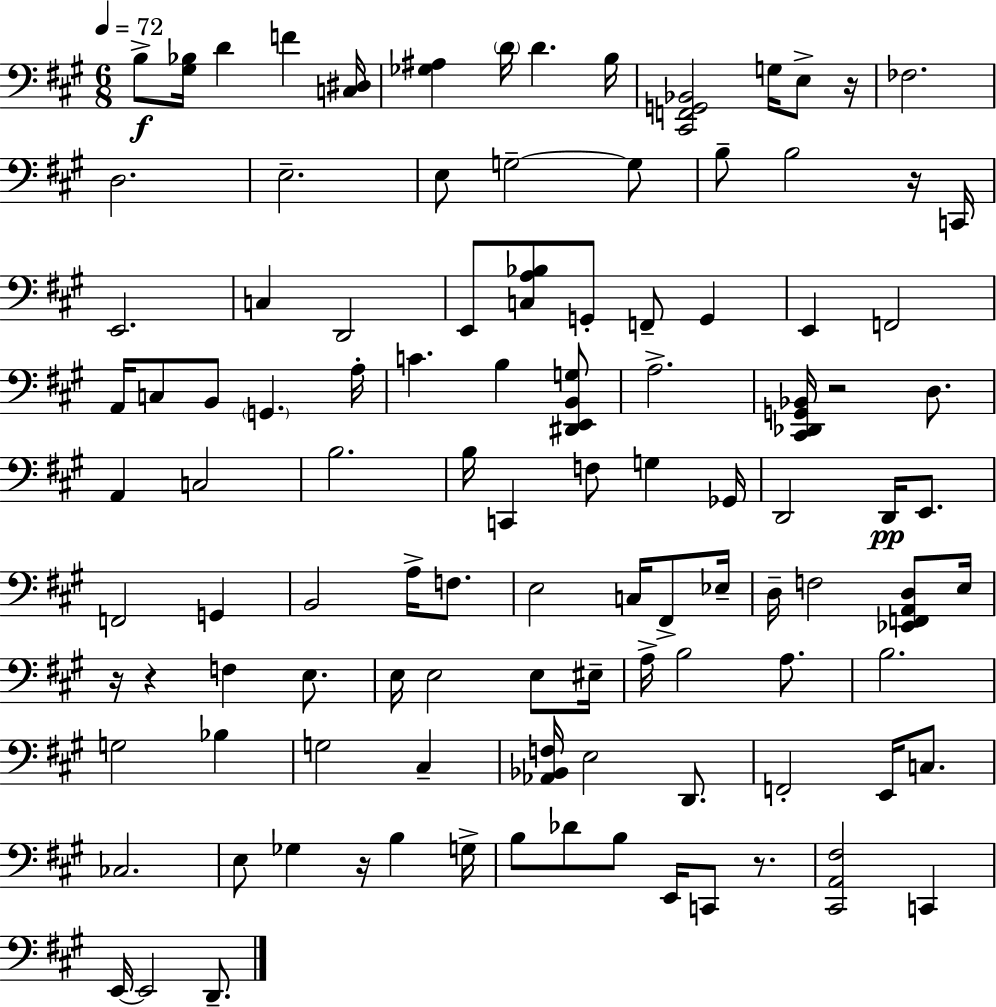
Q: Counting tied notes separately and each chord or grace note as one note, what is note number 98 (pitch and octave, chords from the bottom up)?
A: C2